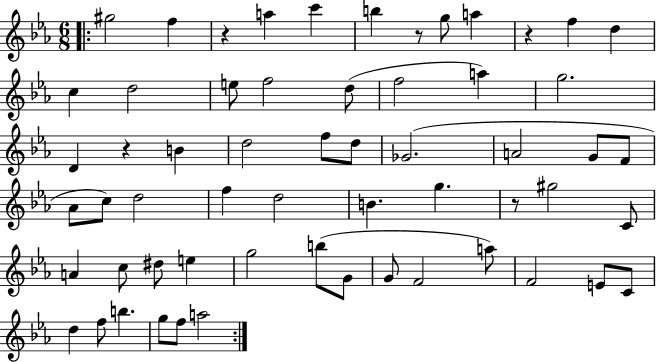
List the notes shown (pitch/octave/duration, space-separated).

G#5/h F5/q R/q A5/q C6/q B5/q R/e G5/e A5/q R/q F5/q D5/q C5/q D5/h E5/e F5/h D5/e F5/h A5/q G5/h. D4/q R/q B4/q D5/h F5/e D5/e Gb4/h. A4/h G4/e F4/e Ab4/e C5/e D5/h F5/q D5/h B4/q. G5/q. R/e G#5/h C4/e A4/q C5/e D#5/e E5/q G5/h B5/e G4/e G4/e F4/h A5/e F4/h E4/e C4/e D5/q F5/e B5/q. G5/e F5/e A5/h